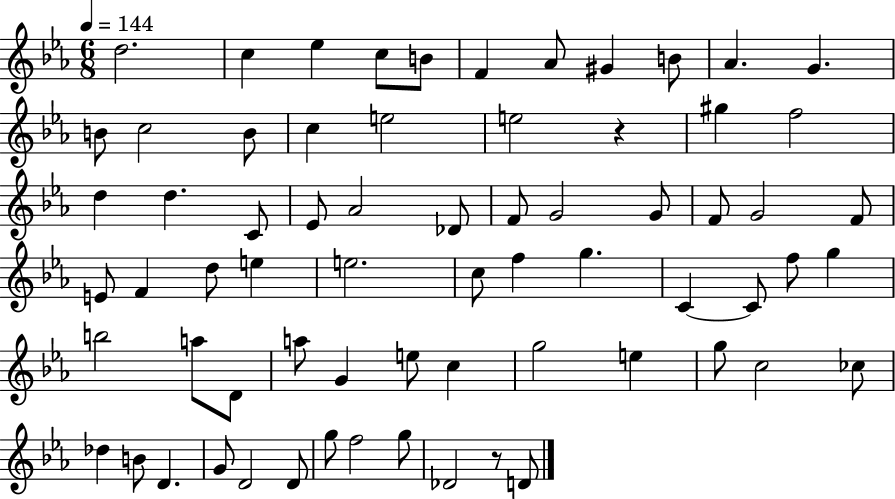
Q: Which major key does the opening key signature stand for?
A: Eb major